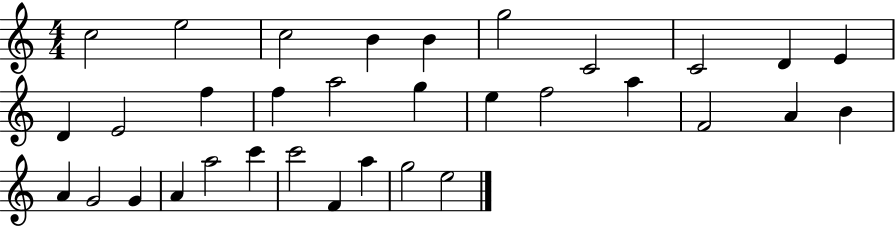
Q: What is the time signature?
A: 4/4